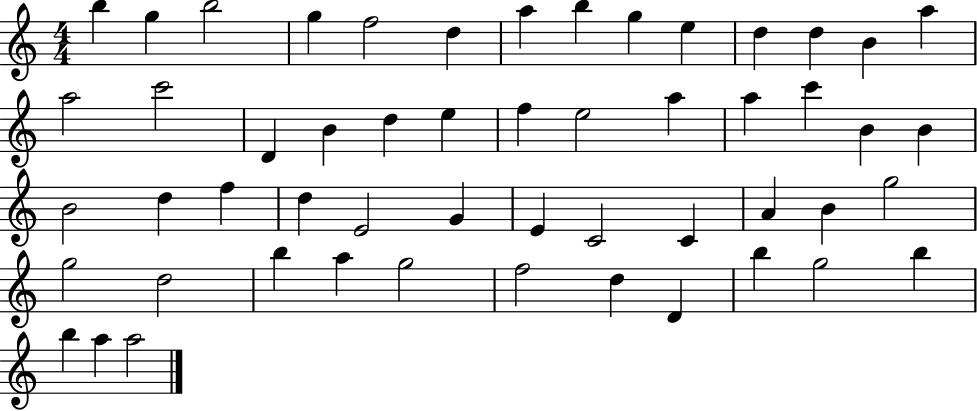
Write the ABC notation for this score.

X:1
T:
M:4/4
L:1/8
K:C
b2 g2 b4 | g2 f4 d2 | a2 b2 g2 e2 | d2 d2 B2 a2 |
a4 c'4 | D2 B2 d2 e2 | f2 e4 a2 | a2 c'2 B2 B2 |
B4 d2 f2 | d2 E4 G2 | E2 C4 C2 | A2 B2 g4 |
g4 d4 | b2 a2 g4 | f4 d2 D2 | b2 g4 b2 |
b2 a2 a4 |]